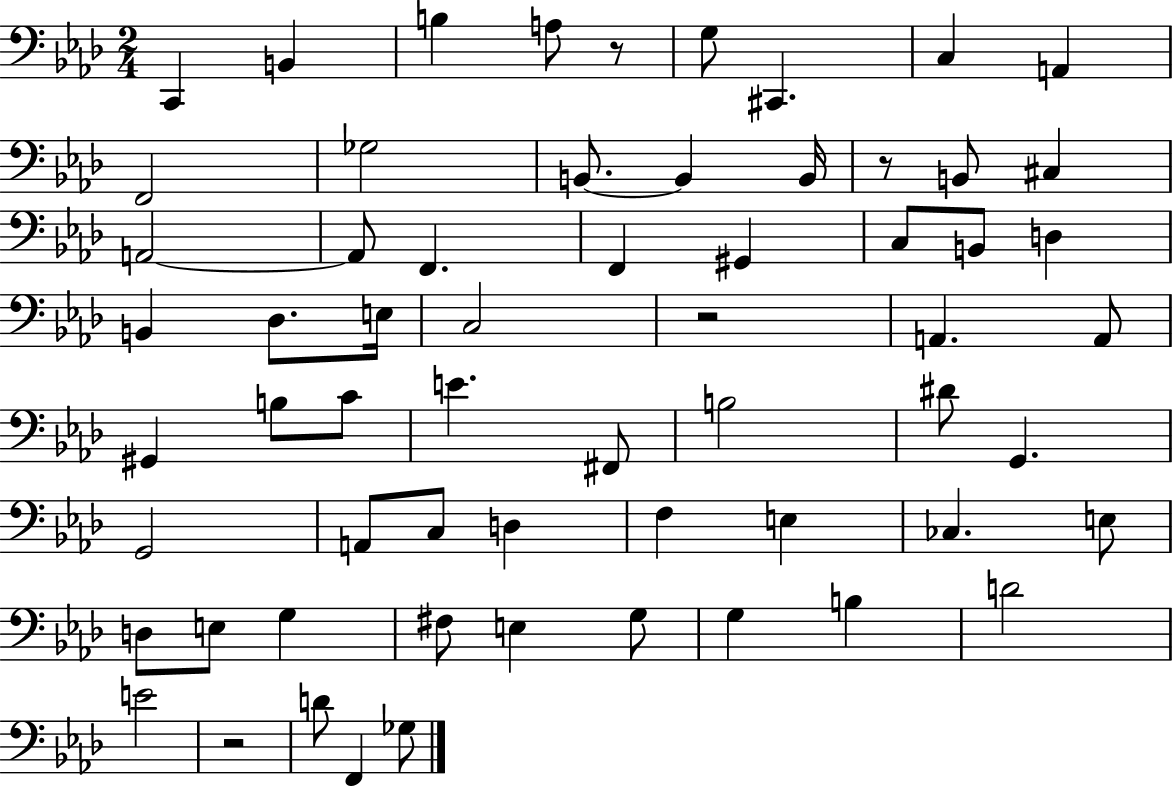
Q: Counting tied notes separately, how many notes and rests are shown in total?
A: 62